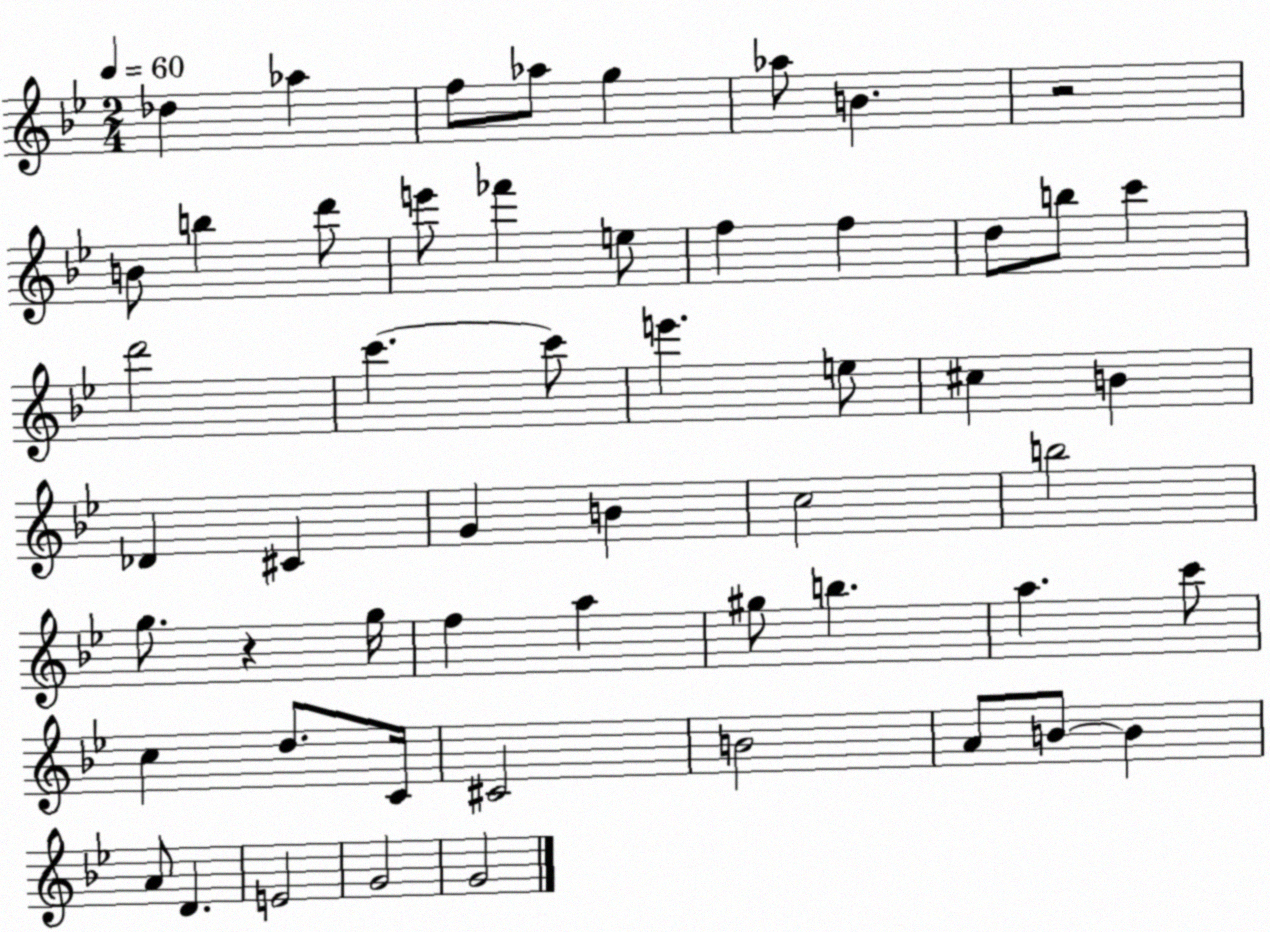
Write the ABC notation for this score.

X:1
T:
M:2/4
L:1/8
Q:1/4=60
K:Bb
_d2 _a2 | f _a g2 | _a =B3 | z4 |
=B =b2 d' | =e' _f'2 =e | f2 f2 | d =b c'2 |
d'4 | c'3- c' | =e'3 =e | ^c2 =B2 |
_D2 ^C2 | G2 =B2 | c4 | =b4 |
g3/2 z2 g/2 | f2 a2 | ^g =b3 | a3 c' |
c2 d3/2 C/2 | ^C4 | =B4 | A =B- =B2 |
A D3 | =E4 | G4 | G4 |]